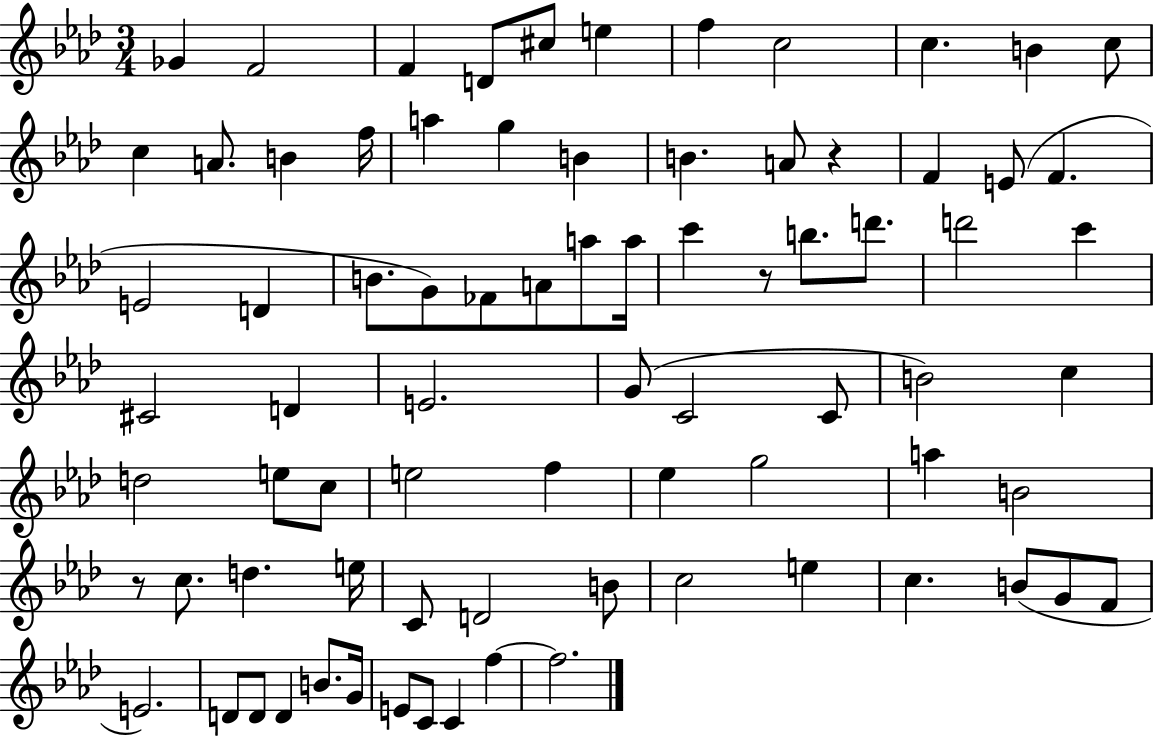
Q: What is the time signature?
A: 3/4